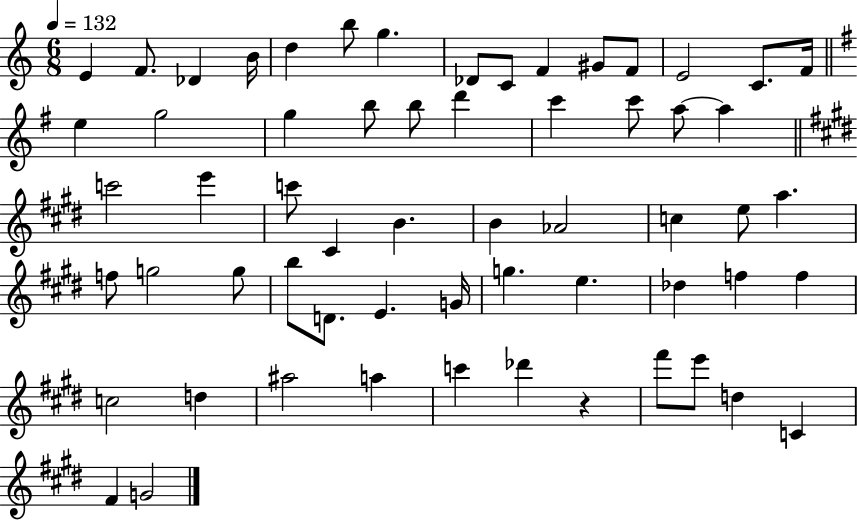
X:1
T:
M:6/8
L:1/8
Q:1/4=132
K:C
E2 F3/2 _D2 B/2 | d2 b g3 | _D C F2 ^G F | E4 C3/2 F/2 ||
K:G
e2 g4 | g2 b b d'2 | c'2 c' a- a2 ||
K:E
=c'4 e'2 | =c' ^C2 B3 | B2 _A4 | =c2 e a3 |
=f =g4 =g | b =D3/2 E3 =G/2 | =g3 e3 | _d2 =f2 =f2 |
=c4 =d2 | ^a4 =a2 | =c'2 _d'2 z2 | f' e' =d2 =C2 |
F2 =G4 |]